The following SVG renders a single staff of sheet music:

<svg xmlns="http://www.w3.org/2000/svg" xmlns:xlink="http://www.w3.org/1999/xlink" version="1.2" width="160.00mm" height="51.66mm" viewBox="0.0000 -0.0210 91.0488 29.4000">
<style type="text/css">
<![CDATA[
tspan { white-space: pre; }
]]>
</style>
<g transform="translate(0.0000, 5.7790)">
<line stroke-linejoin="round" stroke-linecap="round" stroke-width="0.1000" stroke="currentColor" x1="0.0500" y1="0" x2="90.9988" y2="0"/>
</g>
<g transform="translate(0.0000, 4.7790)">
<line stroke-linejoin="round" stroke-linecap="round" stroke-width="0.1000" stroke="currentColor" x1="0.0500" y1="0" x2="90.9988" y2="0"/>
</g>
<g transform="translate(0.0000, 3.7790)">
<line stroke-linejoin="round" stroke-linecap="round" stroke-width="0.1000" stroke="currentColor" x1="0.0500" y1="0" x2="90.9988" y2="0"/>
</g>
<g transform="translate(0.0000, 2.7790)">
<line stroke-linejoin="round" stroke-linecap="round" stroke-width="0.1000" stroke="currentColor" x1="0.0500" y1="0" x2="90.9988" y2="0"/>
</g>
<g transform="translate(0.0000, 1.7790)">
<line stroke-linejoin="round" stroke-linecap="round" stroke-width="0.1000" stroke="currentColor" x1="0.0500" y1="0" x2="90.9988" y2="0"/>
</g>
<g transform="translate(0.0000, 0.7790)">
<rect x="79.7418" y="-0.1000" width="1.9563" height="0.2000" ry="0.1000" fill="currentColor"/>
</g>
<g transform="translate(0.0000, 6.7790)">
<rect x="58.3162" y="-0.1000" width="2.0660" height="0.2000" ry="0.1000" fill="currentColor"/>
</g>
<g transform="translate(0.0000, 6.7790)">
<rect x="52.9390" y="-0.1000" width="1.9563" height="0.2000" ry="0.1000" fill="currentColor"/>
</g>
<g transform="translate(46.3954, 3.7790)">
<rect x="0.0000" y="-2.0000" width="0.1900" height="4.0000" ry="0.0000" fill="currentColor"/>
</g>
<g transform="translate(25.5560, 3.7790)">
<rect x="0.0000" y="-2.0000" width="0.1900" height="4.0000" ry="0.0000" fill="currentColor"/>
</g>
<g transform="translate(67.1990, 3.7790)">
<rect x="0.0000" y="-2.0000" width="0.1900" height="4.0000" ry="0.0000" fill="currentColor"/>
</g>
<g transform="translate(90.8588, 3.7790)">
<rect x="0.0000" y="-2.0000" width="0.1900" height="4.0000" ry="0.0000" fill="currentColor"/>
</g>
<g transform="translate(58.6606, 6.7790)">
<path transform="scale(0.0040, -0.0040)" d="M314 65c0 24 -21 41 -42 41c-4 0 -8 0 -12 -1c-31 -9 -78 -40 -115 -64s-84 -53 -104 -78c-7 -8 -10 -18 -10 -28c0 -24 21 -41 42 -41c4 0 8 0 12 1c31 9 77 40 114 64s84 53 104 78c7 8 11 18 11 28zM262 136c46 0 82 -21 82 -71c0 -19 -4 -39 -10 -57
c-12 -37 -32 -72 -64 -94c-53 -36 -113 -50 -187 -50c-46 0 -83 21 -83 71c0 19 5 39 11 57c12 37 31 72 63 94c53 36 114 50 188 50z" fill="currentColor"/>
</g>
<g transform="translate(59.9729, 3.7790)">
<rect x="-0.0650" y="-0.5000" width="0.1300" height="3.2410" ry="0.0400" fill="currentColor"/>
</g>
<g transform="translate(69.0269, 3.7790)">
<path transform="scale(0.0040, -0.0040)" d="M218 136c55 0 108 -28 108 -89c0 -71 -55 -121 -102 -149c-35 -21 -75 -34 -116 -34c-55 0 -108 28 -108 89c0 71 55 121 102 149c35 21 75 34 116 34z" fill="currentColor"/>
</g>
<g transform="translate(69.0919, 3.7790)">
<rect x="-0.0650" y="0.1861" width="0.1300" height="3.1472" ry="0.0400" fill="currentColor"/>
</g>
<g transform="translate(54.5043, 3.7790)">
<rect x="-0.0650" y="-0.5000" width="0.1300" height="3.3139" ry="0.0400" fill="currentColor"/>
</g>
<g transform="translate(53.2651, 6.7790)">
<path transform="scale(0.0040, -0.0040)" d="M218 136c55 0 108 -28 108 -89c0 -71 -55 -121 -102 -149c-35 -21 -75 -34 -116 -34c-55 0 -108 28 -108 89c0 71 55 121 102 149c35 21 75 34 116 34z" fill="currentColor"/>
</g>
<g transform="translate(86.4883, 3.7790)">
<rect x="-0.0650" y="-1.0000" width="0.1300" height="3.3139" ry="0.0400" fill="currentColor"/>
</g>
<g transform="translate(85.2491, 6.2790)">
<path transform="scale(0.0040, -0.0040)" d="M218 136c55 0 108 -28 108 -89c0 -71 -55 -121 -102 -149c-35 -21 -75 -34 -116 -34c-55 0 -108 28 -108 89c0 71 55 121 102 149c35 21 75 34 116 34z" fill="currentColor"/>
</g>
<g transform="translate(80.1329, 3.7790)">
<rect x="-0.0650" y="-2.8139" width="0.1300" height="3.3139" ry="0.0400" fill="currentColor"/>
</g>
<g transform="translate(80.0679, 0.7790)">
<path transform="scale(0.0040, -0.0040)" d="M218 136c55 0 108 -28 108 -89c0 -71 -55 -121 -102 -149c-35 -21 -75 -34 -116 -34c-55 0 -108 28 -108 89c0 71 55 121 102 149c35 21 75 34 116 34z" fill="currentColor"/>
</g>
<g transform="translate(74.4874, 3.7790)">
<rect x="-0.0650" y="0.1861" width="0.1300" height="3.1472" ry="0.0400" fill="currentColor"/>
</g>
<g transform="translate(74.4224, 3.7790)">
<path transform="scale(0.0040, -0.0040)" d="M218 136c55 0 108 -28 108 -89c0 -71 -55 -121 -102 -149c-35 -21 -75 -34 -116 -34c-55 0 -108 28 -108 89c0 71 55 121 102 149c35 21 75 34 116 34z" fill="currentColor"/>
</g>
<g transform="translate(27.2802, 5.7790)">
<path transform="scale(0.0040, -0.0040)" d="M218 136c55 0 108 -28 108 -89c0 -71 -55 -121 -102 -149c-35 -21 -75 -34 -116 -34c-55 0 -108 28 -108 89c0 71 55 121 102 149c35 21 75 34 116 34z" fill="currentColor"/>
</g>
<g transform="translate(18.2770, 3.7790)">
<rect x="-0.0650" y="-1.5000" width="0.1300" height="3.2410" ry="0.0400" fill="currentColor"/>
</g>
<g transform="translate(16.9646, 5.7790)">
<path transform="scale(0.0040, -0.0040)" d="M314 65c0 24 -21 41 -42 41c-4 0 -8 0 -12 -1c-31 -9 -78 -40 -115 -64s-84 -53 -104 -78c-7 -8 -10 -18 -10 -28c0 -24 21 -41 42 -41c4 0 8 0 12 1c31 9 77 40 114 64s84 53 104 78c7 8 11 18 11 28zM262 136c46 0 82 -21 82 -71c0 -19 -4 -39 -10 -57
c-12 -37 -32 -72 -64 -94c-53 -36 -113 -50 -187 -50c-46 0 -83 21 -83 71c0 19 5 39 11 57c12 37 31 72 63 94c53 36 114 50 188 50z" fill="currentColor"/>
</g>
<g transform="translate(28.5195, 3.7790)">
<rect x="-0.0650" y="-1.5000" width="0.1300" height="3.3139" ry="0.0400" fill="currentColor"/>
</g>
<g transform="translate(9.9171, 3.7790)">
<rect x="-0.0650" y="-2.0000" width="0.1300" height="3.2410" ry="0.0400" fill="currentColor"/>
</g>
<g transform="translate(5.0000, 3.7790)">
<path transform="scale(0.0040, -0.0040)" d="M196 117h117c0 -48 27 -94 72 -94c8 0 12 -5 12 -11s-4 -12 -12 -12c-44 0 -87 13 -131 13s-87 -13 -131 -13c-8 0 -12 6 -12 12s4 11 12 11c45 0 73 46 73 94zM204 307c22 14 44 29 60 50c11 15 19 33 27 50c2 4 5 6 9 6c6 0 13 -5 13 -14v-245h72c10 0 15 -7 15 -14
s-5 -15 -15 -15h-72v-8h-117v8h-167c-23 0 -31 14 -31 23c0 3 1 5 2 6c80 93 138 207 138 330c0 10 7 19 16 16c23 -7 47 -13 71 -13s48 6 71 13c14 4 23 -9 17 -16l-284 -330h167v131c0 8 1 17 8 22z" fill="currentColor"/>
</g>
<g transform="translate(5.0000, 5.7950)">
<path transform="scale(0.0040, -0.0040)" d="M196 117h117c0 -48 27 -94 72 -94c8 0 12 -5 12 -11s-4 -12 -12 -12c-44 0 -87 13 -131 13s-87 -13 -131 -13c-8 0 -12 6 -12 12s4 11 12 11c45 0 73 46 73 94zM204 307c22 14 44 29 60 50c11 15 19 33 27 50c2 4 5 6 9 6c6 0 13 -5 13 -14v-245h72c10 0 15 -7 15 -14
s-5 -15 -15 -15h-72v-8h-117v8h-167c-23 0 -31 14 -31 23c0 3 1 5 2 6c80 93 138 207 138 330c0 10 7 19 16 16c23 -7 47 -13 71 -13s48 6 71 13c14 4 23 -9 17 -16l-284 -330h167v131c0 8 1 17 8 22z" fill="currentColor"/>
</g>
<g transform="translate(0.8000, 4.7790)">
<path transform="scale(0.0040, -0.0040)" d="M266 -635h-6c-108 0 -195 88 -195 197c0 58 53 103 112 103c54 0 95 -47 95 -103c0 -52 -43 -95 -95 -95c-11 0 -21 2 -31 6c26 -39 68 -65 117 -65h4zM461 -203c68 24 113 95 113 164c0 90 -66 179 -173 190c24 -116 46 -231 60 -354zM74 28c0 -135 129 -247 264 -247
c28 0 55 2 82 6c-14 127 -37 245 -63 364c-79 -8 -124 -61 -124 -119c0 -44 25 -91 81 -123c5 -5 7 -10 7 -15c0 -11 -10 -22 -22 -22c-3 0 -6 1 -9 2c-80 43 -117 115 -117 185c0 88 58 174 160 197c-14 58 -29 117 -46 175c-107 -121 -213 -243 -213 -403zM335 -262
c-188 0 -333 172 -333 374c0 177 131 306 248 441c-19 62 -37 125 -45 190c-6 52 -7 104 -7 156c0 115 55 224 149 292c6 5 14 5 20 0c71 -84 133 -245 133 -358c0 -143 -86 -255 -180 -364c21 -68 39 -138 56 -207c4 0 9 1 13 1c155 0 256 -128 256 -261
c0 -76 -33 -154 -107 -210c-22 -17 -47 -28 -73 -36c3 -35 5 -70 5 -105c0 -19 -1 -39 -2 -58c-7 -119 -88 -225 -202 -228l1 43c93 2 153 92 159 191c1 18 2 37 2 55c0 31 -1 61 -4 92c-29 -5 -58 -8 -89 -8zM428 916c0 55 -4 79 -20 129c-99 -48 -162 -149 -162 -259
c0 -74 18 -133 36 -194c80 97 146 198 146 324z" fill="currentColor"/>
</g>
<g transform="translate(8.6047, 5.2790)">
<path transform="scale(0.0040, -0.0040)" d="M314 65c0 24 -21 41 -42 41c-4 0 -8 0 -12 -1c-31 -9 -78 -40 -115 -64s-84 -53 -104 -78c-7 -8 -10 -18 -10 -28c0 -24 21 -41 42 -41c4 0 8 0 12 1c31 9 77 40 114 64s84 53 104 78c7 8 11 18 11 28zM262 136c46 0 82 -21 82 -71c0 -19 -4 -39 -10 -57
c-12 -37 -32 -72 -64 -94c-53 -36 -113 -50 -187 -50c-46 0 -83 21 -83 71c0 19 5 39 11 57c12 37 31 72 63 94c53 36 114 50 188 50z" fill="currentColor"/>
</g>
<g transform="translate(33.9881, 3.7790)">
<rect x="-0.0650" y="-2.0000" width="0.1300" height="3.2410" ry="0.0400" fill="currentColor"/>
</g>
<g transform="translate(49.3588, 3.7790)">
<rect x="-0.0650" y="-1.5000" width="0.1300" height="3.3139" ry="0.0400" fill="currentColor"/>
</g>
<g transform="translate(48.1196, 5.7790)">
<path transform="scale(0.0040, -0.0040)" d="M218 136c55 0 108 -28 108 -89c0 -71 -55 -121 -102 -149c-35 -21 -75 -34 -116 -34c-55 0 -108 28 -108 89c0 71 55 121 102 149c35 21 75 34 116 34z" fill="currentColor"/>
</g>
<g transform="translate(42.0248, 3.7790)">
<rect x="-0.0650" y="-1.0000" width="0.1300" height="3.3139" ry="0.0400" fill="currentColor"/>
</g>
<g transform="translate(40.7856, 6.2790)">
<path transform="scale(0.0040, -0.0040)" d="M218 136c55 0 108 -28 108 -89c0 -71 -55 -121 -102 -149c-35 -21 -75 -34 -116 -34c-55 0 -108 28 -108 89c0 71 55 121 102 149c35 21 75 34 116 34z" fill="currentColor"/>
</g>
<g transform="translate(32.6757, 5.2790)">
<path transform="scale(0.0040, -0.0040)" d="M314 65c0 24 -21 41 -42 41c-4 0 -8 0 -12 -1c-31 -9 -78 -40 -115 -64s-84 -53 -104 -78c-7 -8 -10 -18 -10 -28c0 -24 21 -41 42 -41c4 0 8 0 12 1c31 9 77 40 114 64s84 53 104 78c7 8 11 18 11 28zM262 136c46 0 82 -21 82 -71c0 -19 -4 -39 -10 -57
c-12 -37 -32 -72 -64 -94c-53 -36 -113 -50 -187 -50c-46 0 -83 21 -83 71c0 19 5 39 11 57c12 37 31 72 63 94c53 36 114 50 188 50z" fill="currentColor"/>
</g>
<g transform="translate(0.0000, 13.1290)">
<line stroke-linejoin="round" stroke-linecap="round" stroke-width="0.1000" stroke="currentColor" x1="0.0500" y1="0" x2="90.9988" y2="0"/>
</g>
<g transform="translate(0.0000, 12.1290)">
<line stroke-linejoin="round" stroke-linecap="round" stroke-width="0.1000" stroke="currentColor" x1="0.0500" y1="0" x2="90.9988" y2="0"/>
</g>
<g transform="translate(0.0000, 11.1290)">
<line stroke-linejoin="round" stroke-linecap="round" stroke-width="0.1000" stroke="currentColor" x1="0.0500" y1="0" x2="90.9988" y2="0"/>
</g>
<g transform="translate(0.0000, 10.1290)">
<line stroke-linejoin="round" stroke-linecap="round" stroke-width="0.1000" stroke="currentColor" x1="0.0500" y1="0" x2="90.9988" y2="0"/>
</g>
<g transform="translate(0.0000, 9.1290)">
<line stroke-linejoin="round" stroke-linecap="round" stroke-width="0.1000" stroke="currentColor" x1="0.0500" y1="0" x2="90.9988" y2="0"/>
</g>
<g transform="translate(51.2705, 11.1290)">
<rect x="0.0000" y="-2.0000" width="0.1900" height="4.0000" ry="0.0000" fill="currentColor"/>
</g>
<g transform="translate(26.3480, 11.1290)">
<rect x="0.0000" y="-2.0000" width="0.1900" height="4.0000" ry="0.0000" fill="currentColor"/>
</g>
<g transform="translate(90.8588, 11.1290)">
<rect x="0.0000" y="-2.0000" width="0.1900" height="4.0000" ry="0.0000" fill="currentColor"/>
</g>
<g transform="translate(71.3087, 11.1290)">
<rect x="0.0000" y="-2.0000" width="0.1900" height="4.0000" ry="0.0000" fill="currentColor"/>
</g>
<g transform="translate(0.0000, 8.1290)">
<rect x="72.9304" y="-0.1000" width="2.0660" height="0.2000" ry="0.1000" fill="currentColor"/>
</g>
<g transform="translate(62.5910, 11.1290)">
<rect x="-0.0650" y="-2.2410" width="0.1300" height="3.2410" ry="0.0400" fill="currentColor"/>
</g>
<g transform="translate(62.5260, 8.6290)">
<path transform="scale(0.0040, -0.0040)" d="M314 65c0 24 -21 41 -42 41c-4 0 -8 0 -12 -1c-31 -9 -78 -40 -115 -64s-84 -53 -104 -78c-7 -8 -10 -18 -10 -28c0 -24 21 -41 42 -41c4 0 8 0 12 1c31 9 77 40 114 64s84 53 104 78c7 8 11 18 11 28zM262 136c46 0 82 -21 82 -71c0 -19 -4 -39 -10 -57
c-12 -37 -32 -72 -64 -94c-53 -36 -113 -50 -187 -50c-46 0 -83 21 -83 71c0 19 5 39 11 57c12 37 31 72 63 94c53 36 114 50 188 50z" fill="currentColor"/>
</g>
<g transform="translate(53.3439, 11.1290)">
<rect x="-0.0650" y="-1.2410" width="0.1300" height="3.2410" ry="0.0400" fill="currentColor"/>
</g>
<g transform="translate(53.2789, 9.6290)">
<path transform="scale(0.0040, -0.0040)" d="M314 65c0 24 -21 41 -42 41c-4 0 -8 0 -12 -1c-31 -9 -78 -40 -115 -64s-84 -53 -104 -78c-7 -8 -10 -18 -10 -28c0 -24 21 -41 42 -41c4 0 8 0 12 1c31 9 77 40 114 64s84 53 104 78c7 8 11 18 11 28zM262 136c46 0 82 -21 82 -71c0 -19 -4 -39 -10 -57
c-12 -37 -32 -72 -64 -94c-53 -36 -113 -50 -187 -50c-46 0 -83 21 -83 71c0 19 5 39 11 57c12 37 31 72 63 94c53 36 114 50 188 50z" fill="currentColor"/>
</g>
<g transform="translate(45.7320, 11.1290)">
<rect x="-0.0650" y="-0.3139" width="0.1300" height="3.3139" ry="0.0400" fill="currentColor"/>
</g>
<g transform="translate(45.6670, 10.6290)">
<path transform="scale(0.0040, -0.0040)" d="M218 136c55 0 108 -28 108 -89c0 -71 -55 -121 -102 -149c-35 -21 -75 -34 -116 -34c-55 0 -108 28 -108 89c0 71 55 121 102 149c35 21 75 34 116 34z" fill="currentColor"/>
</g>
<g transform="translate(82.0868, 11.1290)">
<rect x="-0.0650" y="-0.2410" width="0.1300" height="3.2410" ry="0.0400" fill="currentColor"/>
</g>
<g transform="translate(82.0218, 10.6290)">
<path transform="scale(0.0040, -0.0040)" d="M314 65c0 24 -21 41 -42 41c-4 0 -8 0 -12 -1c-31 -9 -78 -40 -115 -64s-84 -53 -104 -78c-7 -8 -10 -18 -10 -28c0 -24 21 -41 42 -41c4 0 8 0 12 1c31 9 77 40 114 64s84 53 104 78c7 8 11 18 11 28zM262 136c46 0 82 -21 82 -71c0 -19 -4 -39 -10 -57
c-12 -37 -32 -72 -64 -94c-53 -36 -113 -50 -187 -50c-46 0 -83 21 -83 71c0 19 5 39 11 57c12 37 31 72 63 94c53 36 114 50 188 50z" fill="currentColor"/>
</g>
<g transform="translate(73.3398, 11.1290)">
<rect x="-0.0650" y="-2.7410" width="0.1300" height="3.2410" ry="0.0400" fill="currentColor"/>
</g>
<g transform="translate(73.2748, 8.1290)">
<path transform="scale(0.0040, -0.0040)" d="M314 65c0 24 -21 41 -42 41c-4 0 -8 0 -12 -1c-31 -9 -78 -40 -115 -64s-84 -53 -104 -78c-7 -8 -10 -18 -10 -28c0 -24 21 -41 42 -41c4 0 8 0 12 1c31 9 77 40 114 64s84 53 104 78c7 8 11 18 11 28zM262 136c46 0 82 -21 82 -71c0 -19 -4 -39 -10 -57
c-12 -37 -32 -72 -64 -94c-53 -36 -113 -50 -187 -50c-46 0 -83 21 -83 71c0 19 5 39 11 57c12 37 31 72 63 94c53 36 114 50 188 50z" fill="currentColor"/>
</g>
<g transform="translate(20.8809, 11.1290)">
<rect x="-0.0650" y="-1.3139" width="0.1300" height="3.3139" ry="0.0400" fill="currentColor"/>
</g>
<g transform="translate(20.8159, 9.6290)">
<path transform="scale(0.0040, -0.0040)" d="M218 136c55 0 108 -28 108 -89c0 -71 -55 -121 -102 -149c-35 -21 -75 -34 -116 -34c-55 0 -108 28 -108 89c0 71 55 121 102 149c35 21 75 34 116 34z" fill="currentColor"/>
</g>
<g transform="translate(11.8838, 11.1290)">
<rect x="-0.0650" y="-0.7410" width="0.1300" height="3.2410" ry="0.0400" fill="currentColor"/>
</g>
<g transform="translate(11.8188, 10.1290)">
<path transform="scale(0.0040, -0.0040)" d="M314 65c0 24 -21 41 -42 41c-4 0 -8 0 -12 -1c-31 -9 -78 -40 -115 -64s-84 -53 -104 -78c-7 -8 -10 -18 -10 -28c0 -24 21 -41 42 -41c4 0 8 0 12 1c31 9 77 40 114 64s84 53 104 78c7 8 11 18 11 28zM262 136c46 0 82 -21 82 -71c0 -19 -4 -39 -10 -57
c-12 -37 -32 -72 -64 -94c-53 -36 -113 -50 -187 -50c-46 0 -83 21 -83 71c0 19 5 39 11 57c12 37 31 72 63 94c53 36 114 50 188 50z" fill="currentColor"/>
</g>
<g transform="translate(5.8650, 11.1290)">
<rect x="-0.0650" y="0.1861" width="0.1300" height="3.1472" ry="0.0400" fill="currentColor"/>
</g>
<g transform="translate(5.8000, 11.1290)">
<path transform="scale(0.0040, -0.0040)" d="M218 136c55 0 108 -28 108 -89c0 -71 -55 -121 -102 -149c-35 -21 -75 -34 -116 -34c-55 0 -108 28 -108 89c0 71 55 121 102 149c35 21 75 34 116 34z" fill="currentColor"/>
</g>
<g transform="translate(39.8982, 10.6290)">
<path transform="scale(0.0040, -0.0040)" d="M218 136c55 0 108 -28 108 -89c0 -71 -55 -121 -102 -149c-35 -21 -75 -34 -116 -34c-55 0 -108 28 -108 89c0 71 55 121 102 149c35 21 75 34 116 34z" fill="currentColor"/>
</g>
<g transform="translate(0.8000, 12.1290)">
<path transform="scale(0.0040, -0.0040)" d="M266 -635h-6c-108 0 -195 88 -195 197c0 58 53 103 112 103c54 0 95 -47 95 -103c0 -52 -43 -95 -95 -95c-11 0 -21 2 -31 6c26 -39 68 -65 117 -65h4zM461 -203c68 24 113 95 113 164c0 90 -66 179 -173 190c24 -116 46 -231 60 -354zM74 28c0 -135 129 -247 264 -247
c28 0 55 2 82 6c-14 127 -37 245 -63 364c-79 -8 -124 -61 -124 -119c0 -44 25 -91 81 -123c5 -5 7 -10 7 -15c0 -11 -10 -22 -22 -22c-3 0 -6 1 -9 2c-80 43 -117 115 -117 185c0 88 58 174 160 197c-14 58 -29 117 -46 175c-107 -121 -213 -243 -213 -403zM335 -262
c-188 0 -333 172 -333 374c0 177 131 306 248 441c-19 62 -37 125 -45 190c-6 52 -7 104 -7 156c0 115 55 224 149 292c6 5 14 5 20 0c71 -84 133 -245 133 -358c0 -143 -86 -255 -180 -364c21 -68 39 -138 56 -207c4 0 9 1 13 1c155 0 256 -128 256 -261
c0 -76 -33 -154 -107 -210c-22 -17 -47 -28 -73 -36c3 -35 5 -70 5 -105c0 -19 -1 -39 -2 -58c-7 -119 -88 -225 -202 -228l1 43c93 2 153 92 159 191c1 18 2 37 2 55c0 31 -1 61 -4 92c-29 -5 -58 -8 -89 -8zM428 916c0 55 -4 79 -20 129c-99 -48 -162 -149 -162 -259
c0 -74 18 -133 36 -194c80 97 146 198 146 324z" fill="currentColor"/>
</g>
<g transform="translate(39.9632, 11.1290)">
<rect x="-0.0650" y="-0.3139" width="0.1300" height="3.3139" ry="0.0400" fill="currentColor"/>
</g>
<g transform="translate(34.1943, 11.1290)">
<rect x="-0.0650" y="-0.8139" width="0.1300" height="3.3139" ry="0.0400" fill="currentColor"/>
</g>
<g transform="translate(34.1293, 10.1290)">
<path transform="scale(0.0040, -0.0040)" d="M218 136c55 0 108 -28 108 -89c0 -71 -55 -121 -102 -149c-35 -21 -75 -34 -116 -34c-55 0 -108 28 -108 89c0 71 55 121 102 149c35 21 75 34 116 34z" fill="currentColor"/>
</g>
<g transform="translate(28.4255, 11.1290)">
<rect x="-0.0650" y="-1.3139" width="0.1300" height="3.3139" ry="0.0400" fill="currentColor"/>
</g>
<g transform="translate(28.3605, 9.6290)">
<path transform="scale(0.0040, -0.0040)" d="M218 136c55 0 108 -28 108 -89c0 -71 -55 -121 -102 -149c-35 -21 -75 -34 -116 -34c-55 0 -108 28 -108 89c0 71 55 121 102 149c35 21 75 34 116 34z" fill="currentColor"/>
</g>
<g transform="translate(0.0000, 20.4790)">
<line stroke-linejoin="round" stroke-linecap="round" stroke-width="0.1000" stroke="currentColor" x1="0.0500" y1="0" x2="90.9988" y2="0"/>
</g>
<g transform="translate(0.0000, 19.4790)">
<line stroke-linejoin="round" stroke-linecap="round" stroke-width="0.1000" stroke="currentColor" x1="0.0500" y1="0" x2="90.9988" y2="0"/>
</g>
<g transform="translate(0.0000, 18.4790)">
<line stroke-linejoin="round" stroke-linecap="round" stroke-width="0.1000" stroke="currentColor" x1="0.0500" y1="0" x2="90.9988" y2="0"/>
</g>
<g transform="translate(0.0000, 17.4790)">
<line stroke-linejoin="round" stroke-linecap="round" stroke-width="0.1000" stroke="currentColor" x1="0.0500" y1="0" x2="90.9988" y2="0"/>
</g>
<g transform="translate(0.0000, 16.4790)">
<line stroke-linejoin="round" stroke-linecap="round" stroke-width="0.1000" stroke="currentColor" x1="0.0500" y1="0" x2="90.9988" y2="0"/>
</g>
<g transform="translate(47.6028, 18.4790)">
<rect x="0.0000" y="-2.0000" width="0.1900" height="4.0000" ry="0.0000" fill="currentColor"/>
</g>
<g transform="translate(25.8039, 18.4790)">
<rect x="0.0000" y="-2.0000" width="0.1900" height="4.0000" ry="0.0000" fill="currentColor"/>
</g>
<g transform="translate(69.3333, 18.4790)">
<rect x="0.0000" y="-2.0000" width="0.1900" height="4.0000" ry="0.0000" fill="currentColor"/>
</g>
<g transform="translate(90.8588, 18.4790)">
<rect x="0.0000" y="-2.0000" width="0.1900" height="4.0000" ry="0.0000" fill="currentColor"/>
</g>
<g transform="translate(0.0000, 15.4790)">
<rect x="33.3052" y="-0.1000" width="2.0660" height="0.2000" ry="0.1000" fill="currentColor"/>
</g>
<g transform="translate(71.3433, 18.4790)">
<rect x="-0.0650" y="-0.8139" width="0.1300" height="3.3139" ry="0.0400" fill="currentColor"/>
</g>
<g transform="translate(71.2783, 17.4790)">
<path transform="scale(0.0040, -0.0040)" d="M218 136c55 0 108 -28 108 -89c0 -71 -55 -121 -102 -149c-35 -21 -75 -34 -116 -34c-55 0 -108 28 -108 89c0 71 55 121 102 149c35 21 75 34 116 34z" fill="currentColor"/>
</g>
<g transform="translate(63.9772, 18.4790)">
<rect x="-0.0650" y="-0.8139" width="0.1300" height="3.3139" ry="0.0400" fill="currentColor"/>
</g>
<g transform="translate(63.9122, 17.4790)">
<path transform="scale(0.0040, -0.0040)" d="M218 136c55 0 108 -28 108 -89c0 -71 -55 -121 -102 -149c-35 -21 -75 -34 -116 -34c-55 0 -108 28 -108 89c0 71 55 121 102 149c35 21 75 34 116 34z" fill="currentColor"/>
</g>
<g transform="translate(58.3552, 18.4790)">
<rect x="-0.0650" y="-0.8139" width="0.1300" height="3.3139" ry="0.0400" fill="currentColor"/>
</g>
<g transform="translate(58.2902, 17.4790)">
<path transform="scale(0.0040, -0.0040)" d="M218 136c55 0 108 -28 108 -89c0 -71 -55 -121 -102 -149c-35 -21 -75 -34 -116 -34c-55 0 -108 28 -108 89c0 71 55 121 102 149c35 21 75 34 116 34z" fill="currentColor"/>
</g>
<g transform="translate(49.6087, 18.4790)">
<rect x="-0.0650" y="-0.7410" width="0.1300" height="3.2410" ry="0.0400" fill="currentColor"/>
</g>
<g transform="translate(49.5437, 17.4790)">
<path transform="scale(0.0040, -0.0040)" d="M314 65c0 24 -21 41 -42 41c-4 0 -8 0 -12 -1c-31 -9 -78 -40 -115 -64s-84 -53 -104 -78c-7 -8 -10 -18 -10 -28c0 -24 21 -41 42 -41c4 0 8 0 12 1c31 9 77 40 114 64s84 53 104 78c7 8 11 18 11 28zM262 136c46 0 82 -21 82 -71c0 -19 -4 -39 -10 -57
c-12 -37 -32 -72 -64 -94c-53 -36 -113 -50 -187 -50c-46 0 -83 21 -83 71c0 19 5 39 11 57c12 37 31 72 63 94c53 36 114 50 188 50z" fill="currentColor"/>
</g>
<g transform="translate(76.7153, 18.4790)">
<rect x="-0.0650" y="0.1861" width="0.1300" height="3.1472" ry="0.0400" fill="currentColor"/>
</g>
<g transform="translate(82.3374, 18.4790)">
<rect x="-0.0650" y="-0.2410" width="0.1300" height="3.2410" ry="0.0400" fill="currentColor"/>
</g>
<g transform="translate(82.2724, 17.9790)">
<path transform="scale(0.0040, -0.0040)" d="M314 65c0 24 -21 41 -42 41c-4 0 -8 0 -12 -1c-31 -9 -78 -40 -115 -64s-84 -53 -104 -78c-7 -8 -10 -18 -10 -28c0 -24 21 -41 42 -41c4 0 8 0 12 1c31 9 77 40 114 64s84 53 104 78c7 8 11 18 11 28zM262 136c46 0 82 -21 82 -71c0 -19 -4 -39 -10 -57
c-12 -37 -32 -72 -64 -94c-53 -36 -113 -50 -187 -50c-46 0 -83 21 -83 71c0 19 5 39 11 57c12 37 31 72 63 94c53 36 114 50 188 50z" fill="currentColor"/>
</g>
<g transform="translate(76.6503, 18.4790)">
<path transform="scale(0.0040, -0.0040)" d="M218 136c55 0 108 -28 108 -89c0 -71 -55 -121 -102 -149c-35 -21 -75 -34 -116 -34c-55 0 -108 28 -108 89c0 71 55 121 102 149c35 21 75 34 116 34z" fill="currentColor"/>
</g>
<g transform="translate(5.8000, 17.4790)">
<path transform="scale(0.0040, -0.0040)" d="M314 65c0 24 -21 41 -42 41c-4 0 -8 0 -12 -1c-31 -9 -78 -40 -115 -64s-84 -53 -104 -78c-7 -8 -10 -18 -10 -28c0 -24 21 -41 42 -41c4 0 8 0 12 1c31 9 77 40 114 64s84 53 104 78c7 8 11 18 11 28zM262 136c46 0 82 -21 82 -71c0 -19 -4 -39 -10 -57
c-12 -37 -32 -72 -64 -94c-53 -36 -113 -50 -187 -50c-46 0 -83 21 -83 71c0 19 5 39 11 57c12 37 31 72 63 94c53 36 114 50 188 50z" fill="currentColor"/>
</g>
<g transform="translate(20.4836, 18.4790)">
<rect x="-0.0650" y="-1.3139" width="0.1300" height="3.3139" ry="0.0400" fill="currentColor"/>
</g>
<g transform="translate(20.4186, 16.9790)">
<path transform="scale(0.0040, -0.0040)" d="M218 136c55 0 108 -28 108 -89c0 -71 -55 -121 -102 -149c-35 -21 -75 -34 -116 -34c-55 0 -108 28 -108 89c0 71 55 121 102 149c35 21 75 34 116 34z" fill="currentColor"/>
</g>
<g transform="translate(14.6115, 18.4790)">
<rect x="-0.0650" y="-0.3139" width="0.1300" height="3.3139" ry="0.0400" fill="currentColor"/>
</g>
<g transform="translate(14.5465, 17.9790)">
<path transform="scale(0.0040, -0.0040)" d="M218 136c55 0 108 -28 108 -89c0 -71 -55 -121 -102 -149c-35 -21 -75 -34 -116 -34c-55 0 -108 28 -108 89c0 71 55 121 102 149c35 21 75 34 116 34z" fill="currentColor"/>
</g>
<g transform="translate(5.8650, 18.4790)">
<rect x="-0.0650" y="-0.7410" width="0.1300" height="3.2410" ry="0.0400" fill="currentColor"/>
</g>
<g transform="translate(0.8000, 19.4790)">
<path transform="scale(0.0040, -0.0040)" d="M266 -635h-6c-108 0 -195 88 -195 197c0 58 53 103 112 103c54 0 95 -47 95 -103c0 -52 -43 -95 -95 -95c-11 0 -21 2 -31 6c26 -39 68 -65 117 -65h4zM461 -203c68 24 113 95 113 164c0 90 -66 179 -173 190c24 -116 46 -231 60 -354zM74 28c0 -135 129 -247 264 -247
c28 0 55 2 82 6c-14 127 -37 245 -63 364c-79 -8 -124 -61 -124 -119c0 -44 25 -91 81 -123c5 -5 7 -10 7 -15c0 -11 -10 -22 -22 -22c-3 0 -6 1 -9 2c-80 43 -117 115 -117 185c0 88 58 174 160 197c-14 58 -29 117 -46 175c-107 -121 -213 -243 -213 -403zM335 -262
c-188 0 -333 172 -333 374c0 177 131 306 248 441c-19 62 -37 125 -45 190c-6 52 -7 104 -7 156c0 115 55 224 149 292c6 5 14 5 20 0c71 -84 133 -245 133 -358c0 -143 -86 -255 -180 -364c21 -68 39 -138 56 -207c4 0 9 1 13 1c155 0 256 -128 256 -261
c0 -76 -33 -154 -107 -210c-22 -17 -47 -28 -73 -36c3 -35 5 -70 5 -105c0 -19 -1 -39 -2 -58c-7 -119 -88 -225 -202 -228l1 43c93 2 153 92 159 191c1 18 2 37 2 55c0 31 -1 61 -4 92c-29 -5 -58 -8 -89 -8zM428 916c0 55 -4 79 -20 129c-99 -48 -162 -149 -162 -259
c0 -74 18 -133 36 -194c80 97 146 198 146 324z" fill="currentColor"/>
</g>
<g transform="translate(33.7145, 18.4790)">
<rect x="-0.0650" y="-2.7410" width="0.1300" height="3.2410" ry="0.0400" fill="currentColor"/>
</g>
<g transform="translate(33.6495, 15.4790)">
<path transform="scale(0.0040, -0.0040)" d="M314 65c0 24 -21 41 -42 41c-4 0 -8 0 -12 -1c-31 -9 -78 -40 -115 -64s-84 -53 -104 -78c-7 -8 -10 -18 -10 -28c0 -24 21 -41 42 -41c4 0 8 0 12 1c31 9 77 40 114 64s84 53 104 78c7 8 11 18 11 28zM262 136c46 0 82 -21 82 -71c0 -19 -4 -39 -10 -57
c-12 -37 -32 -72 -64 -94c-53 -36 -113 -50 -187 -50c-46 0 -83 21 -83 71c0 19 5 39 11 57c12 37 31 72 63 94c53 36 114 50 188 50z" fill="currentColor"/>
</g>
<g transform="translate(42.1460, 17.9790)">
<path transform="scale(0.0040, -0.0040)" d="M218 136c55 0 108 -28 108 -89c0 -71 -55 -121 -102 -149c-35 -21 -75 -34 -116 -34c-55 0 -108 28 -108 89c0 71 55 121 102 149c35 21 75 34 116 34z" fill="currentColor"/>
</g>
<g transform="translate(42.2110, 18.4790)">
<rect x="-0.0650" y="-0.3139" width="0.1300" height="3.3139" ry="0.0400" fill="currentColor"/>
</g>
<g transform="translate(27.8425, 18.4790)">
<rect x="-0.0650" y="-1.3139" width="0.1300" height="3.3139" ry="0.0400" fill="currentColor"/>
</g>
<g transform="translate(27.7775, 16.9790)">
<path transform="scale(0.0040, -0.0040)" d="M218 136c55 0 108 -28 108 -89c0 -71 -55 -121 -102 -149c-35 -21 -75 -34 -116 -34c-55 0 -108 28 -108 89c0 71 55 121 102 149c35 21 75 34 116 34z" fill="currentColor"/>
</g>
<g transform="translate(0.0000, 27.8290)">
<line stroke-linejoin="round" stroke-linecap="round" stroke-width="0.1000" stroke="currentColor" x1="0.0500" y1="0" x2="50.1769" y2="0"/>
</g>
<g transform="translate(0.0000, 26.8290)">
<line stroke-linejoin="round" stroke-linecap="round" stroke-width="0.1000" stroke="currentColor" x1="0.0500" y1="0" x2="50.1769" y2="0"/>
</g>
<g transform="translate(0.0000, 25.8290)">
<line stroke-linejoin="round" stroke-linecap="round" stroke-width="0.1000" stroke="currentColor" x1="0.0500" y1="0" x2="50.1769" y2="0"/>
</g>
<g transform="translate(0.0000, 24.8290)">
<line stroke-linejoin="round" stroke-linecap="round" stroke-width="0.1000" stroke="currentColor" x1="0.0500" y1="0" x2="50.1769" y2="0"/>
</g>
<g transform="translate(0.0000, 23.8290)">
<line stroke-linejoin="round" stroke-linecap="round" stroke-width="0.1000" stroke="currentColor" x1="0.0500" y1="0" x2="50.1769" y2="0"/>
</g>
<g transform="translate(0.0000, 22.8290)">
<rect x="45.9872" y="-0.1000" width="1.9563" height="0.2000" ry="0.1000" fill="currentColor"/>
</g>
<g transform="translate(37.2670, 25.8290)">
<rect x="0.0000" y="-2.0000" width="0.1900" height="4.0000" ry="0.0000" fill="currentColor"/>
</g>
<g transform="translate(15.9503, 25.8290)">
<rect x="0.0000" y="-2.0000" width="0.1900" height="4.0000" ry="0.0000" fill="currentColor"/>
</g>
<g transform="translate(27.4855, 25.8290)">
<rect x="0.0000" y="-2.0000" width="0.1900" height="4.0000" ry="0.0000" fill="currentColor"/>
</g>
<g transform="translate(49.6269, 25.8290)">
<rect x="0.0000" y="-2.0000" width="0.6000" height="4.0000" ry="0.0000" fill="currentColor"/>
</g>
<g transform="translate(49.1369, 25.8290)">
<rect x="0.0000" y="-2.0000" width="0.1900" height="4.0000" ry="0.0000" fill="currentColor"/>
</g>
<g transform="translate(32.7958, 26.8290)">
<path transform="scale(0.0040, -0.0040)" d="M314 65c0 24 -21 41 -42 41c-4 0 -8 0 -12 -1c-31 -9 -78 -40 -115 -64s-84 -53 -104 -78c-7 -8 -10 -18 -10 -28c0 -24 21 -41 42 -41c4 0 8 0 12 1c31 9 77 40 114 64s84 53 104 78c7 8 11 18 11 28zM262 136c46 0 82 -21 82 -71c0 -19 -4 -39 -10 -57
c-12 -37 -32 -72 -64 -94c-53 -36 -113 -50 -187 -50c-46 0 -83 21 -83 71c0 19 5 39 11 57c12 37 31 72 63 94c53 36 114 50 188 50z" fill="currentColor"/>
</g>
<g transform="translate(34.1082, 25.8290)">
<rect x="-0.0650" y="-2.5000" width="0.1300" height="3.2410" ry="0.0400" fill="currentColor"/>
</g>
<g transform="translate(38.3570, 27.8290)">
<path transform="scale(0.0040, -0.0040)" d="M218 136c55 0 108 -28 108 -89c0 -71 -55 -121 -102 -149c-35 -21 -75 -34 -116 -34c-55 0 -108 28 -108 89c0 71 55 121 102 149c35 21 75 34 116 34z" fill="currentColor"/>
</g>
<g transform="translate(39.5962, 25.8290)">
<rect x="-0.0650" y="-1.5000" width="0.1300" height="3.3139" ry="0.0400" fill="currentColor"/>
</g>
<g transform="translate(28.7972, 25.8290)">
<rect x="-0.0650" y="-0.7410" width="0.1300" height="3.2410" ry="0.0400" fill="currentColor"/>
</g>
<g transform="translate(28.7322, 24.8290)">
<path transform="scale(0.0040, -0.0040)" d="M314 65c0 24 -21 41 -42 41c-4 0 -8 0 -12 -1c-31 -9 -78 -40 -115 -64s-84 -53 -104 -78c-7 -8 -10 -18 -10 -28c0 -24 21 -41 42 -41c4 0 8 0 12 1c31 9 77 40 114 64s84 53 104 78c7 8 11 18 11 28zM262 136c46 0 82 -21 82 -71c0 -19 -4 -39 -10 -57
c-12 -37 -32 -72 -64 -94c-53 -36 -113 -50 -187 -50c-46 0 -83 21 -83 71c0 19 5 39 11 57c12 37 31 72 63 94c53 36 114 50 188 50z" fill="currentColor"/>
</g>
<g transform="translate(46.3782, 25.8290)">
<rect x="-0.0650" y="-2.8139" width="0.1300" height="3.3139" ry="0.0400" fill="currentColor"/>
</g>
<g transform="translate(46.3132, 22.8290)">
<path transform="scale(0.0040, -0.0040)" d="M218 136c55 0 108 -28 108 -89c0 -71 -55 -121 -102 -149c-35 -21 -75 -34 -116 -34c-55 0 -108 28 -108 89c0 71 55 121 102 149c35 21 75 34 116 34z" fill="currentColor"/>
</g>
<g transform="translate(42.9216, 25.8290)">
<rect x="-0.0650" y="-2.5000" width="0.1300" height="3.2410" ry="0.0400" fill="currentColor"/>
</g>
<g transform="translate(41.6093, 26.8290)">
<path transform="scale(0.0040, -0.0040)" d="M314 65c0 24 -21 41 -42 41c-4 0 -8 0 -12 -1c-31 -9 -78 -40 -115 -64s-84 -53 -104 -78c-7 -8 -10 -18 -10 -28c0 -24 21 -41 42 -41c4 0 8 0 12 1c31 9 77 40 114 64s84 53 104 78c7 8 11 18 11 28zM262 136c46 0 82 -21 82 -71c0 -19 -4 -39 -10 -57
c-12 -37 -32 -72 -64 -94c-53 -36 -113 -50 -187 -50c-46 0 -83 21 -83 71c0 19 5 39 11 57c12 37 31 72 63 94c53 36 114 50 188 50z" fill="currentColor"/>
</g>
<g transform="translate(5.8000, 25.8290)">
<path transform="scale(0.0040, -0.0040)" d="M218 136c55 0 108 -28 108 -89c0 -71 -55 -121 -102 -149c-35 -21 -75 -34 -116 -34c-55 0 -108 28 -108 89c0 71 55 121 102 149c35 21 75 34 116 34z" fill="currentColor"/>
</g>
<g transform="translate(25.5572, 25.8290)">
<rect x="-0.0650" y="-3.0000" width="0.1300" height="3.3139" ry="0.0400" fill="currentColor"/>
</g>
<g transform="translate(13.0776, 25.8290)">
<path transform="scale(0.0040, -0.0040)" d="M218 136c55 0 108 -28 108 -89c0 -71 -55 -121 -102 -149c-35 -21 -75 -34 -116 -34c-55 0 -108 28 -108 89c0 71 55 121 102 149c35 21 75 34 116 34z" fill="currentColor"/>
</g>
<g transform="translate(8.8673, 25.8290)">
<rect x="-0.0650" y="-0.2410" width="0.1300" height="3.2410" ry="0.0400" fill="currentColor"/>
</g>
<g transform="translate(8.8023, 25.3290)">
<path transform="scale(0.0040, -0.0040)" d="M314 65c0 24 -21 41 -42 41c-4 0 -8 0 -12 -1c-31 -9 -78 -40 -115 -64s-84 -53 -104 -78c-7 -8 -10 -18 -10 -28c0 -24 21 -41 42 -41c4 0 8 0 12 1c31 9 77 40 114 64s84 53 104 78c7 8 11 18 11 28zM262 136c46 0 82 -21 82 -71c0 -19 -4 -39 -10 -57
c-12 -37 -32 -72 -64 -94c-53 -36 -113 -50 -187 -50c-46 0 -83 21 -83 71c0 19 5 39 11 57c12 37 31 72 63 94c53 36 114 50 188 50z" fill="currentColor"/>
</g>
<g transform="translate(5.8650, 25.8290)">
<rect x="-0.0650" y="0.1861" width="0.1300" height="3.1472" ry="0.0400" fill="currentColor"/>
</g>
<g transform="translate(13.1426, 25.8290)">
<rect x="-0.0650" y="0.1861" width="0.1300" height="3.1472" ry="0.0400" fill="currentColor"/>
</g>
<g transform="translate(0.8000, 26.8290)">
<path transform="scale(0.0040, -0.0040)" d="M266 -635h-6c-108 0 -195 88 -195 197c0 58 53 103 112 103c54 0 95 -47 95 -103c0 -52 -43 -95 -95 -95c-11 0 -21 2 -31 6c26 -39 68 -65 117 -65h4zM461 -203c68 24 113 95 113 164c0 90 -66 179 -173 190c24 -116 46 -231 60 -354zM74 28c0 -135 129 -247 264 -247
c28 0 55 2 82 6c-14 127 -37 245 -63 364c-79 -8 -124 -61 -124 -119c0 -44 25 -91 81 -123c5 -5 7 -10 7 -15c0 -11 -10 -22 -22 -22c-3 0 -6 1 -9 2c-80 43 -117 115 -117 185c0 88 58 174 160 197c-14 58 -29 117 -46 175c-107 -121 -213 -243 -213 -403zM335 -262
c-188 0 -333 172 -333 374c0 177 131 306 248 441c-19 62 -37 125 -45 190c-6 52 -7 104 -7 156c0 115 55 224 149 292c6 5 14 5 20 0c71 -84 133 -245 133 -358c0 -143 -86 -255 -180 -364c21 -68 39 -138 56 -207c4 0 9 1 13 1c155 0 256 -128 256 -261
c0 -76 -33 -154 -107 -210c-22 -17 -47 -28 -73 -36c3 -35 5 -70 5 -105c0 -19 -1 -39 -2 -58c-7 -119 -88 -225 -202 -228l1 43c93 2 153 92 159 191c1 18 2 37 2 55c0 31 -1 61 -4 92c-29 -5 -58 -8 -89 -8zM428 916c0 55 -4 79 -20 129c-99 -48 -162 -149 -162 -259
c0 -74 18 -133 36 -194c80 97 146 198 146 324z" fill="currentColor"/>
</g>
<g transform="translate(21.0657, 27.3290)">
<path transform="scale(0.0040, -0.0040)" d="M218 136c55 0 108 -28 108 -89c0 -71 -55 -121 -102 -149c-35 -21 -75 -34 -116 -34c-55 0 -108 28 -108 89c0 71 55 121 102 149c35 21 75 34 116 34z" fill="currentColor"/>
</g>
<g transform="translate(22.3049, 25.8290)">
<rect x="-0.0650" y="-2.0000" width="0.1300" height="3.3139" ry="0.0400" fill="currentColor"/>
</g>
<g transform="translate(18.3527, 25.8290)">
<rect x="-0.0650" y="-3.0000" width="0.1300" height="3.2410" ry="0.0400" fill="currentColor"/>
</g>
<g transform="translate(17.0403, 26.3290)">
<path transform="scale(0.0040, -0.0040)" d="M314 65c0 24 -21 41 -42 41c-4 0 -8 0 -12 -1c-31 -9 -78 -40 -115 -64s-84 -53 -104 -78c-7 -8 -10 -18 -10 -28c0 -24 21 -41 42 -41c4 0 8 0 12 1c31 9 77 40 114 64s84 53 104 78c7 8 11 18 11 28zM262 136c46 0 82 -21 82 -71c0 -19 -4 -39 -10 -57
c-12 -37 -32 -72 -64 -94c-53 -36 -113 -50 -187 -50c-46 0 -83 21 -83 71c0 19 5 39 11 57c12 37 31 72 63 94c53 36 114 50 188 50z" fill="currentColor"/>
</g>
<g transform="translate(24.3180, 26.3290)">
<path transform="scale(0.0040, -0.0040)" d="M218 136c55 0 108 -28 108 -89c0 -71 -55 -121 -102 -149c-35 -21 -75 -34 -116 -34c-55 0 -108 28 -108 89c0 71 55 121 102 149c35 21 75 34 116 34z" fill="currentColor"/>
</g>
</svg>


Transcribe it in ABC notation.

X:1
T:
M:4/4
L:1/8
K:C
F4 E4 | E2 F4 D2 | E2 C2 C4 | B2 B2 a2 D2 |
B2 d4 e2 | e2 d2 c2 c2 | e4 g4 | a4 c4 |
d4 c2 e2 | e2 a4 c2 | d4 d2 d2 | d2 B2 c4 |
B2 c4 B2 | A4 F2 A2 | d4 G4 | E2 G4 a2 |]